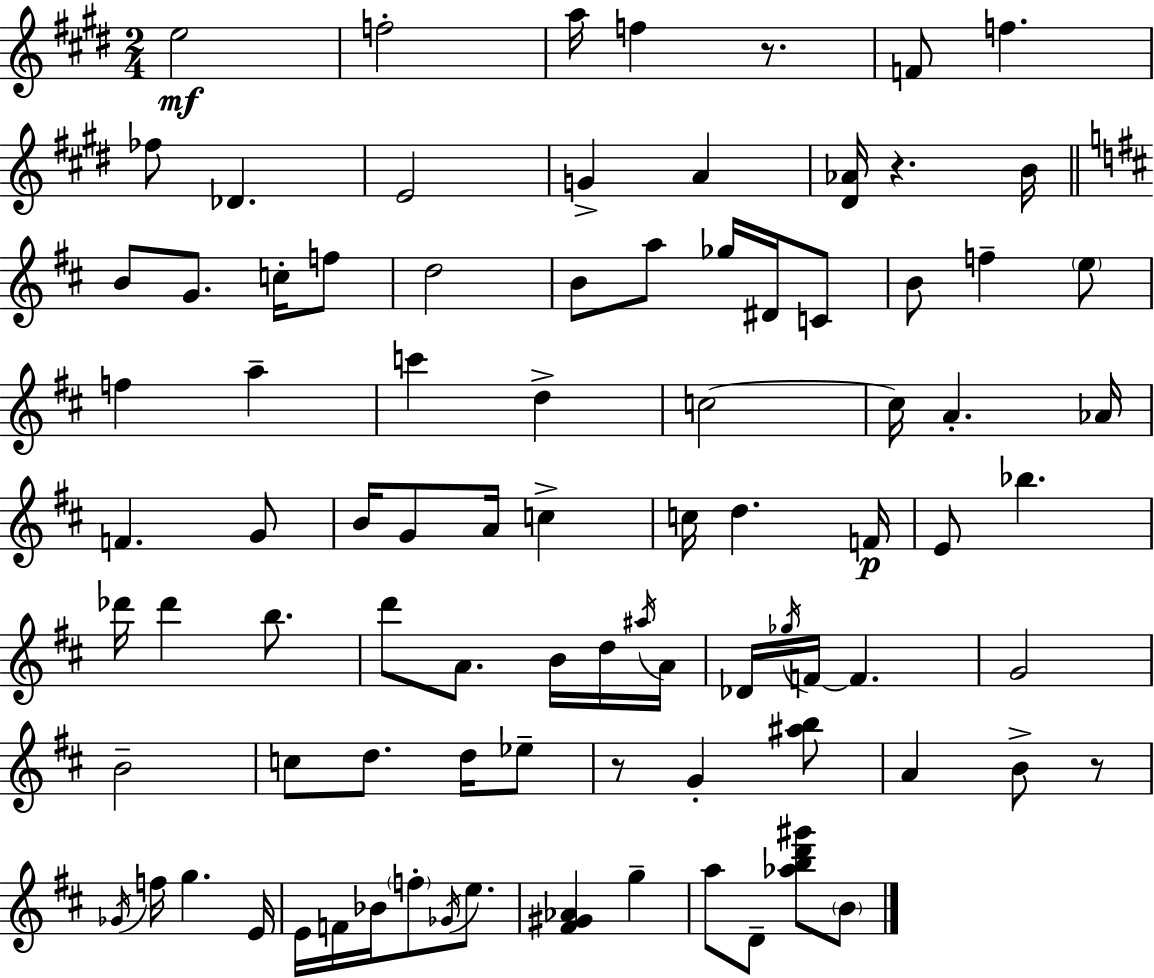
{
  \clef treble
  \numericTimeSignature
  \time 2/4
  \key e \major
  e''2\mf | f''2-. | a''16 f''4 r8. | f'8 f''4. | \break fes''8 des'4. | e'2 | g'4-> a'4 | <dis' aes'>16 r4. b'16 | \break \bar "||" \break \key d \major b'8 g'8. c''16-. f''8 | d''2 | b'8 a''8 ges''16 dis'16 c'8 | b'8 f''4-- \parenthesize e''8 | \break f''4 a''4-- | c'''4 d''4-> | c''2~ | c''16 a'4.-. aes'16 | \break f'4. g'8 | b'16 g'8 a'16 c''4-> | c''16 d''4. f'16\p | e'8 bes''4. | \break des'''16 des'''4 b''8. | d'''8 a'8. b'16 d''16 \acciaccatura { ais''16 } a'16 | des'16 \acciaccatura { ges''16 } f'16~ f'4. | g'2 | \break b'2-- | c''8 d''8. d''16 ees''8-- | r8 g'4-. <ais'' b''>8 | a'4 b'8-> r8 | \break \acciaccatura { ges'16 } f''16 g''4. e'16 | e'16 f'16 bes'16 \parenthesize f''8-. \acciaccatura { ges'16 } e''8. | <fis' gis' aes'>4 g''4-- | a''8 d'8-- <aes'' b'' d''' gis'''>8 \parenthesize b'8 | \break \bar "|."
}